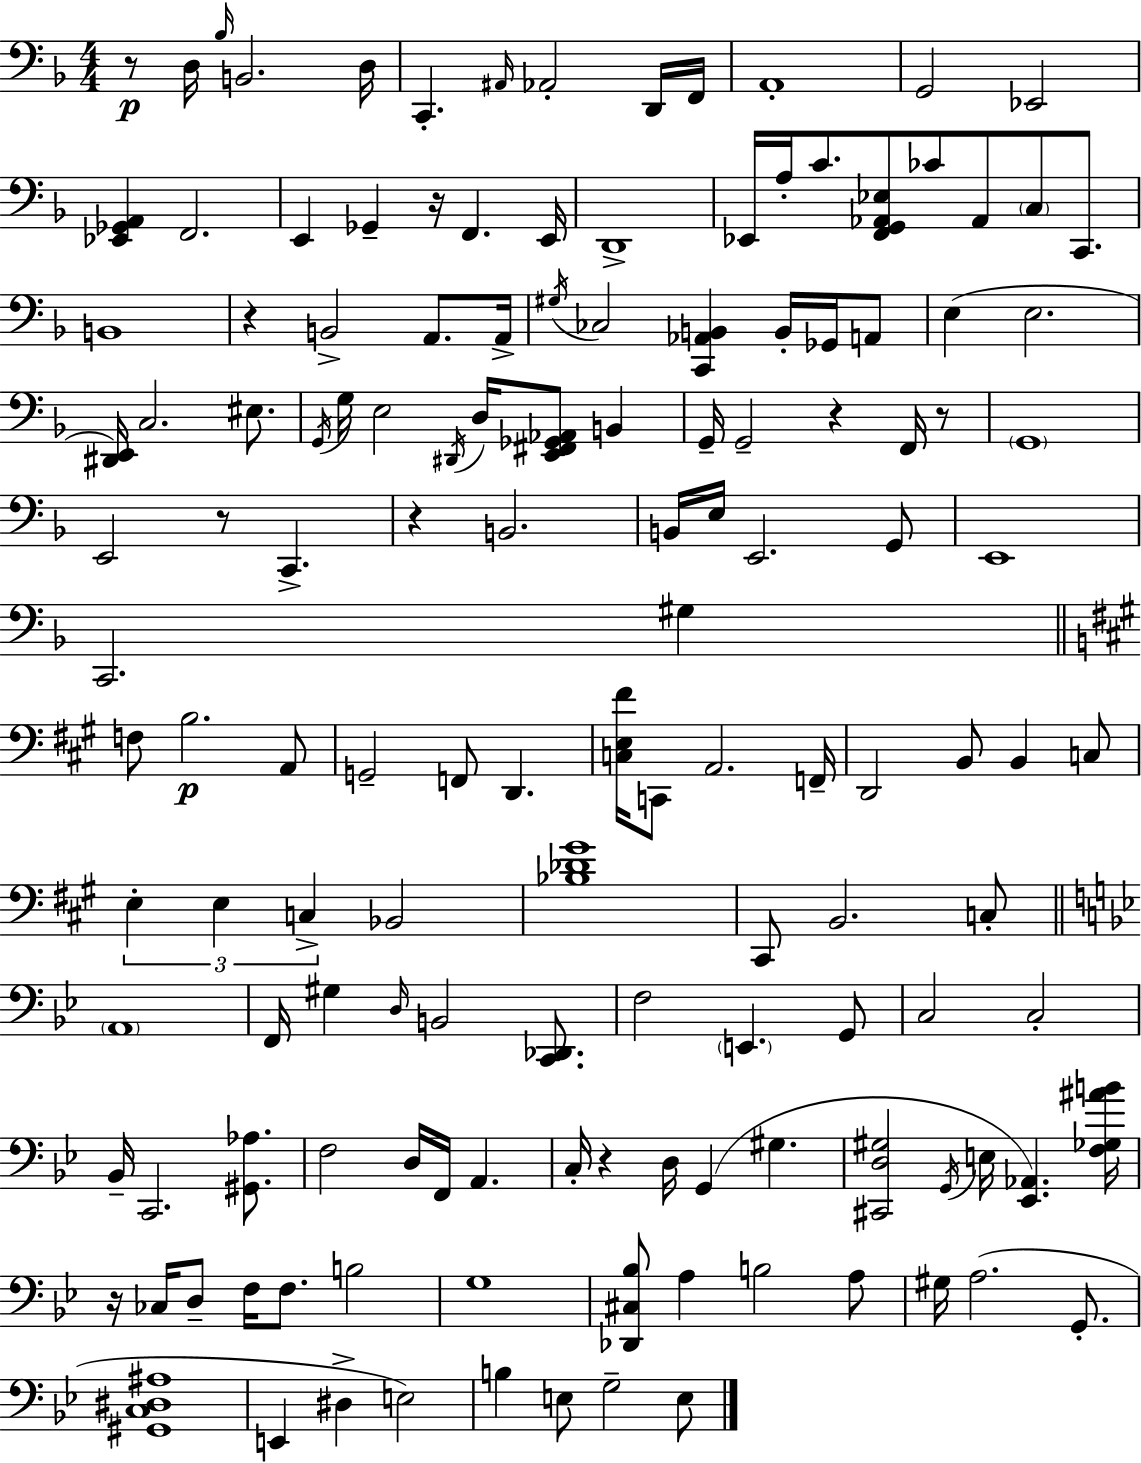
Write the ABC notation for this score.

X:1
T:
M:4/4
L:1/8
K:Dm clef=bass
!p!z D,/2 {B,/2} =B,,6 D,/2 | .C,,3 {^A,,/2} ._A,,4 D,,/2 F,,/2 | .A,,8 | G,,4 _E,,4 |
[_E,,_G,,A,,]2 F,,6 | E,,2 !tenuto!_G,,2 z/2 F,,3 E,,/2 | !accent!D,,8 | _E,,/2 .A,/2 C3/2 [F,,G,,_A,,_E,] _C _A,, =C, =C,,3/2 |
=B,,8 | z2 !accent!=B,,4 A,,3/2 !accent!A,,/2 | {/^G,/2} _C,4 [=C,,_A,,=B,,]2 .=B,,/2 _G,,/2 =A,, | (E,2 E,6 |
[^D,,E,,]/2) C,6 ^E,3/2 | {/G,,/2} G,/2 E,4 {/^D,,/2} =D,/2 [E,,^F,,_G,,_A,,] =B,,2 | !tenuto!G,,/2 !tenuto!G,,4 z2 F,,/2 z | G,,8 |
E,,4 z !accent!C,,3 | z2 =B,,6 | =B,,/2 E,/2 E,,6 G,, | E,,8 |
C,,6 ^G,2 ||
K:A clef=bass
=F, !p!B,6 A,, | !tenuto!=G,,4 =F,, D,,3 | [=C,E,F]/2 =C,, A,,6 !tenuto!=F,,/2 | D,,4 B,, B,,2 =C, |
(3.E,2 E,2 !accent!=C,2 _B,,4 | [_B,_DG]8 | C,, B,,6 .=C, ||
K:Bb clef=bass
A,,8 | F,,/2 ^G,2 {D,/2} =B,,4 [C,,_D,,]3/2 | F,4 =E,,3 G,, | C,4 .C,4 |
!tenuto!B,,/2 C,,6 [^G,,_A,]3/2 | F,4 D,/2 F,,/2 A,,3 | .C,/2 z2 D,/2 (G,,2 ^G,3 | [^C,,D,^G,]4 {/=G,,/2} =E,/2 [_E,,_A,,]3) [F,_G,^A=B]/2 |
z/2 _C,/2 !tenuto!D, F,/2 F,3/2 =B,4 | G,8 | [_D,,^C,B,] A,2 =B,4 A, | ^G,/2 (A,6 .=G,,3/2 |
[^G,,C,^D,^A,]8 | =E,,2 !accent!^D,2 =E,4) | =B,2 =E, !tenuto!G,4 =E, |]